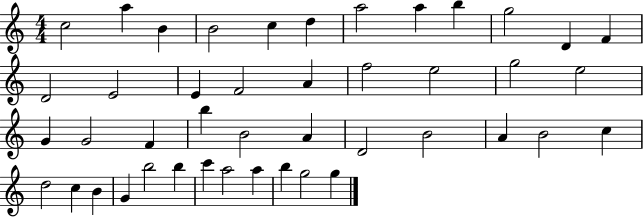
C5/h A5/q B4/q B4/h C5/q D5/q A5/h A5/q B5/q G5/h D4/q F4/q D4/h E4/h E4/q F4/h A4/q F5/h E5/h G5/h E5/h G4/q G4/h F4/q B5/q B4/h A4/q D4/h B4/h A4/q B4/h C5/q D5/h C5/q B4/q G4/q B5/h B5/q C6/q A5/h A5/q B5/q G5/h G5/q